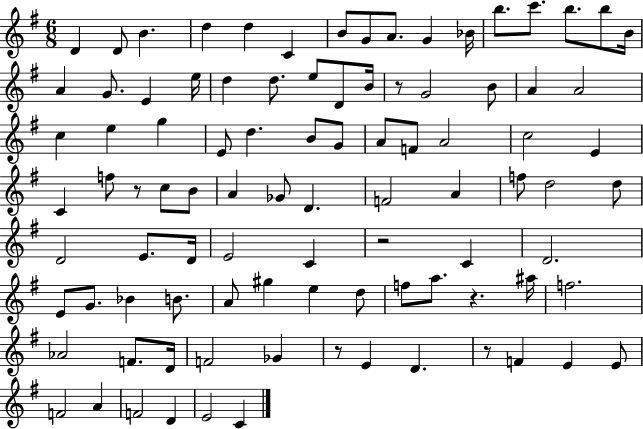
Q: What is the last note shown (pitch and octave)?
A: C4